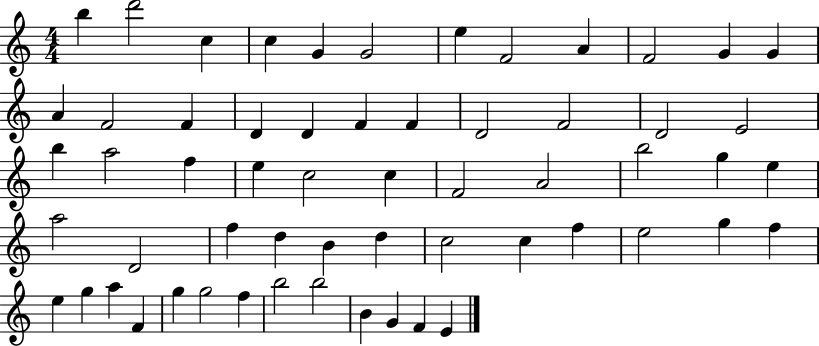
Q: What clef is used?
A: treble